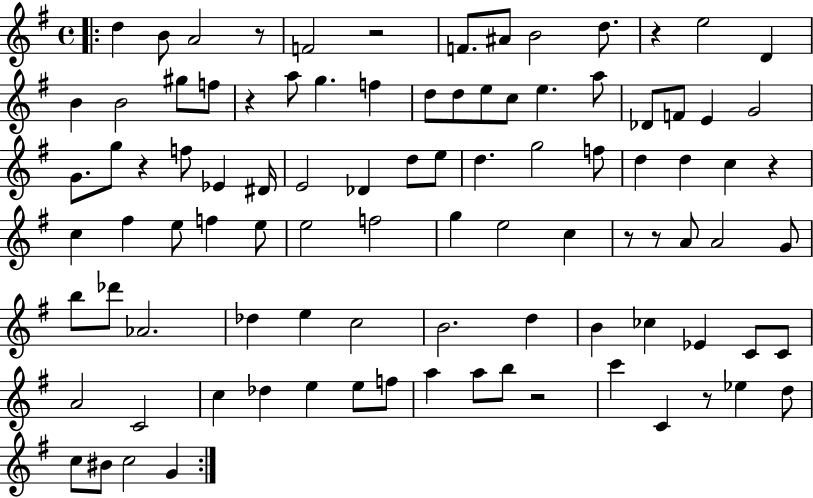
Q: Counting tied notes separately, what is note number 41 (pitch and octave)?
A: D5